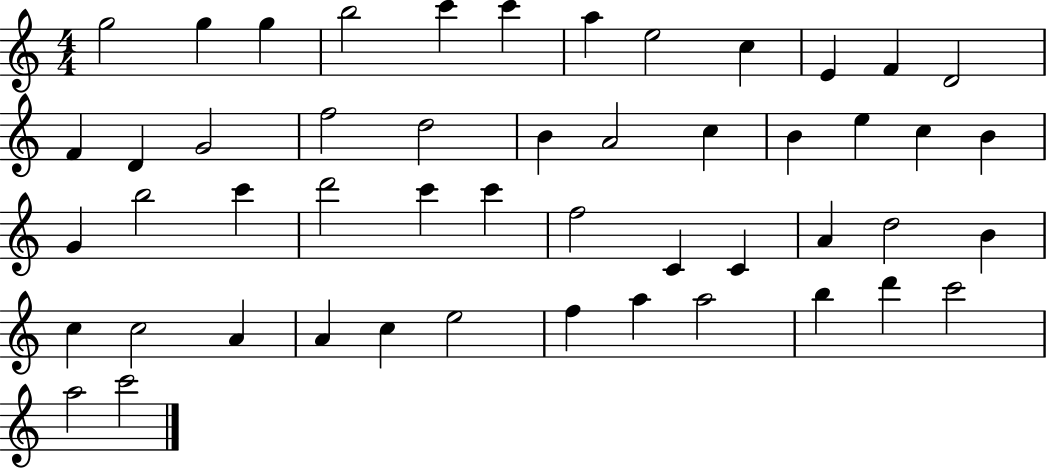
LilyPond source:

{
  \clef treble
  \numericTimeSignature
  \time 4/4
  \key c \major
  g''2 g''4 g''4 | b''2 c'''4 c'''4 | a''4 e''2 c''4 | e'4 f'4 d'2 | \break f'4 d'4 g'2 | f''2 d''2 | b'4 a'2 c''4 | b'4 e''4 c''4 b'4 | \break g'4 b''2 c'''4 | d'''2 c'''4 c'''4 | f''2 c'4 c'4 | a'4 d''2 b'4 | \break c''4 c''2 a'4 | a'4 c''4 e''2 | f''4 a''4 a''2 | b''4 d'''4 c'''2 | \break a''2 c'''2 | \bar "|."
}